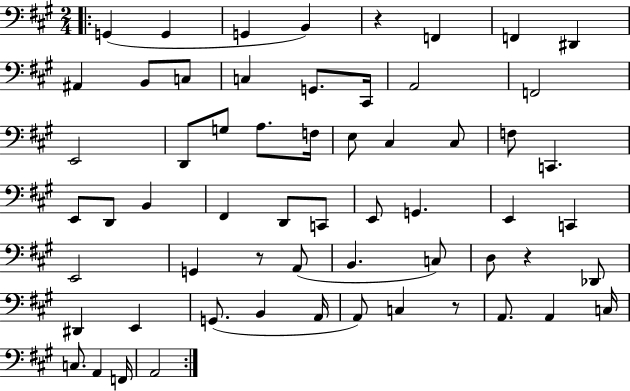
X:1
T:
M:2/4
L:1/8
K:A clef=bass
|: (=G,,2 =G,,2 | =G,,2 B,,2) | z2 =F,,2 | =F,,2 ^D,,2 |
^A,,2 B,, =C, | =C,2 =G,,3/2 ^C,,/2 | A,,4 | =F,,4 |
E,,4 | D,, =G, A,3/2 =F,/2 | E, C,2 C, | =F, =C,,3 |
E,, D,, B,,2 | F,,2 D,, =C,, | E,, =G,,3 | E,,2 =C,,2 |
E,,4 | =G,,2 z (A,, | B,,3 =C,) | D, z2 _D,, |
^D,,2 E,,2 | (=G,,3/2 B,,2 A,,/2 | A,,) =C,2 z | A,,3/2 A,,2 =C,/2 |
=C,3/2 A,,2 =F,,/2 | A,,4 :|